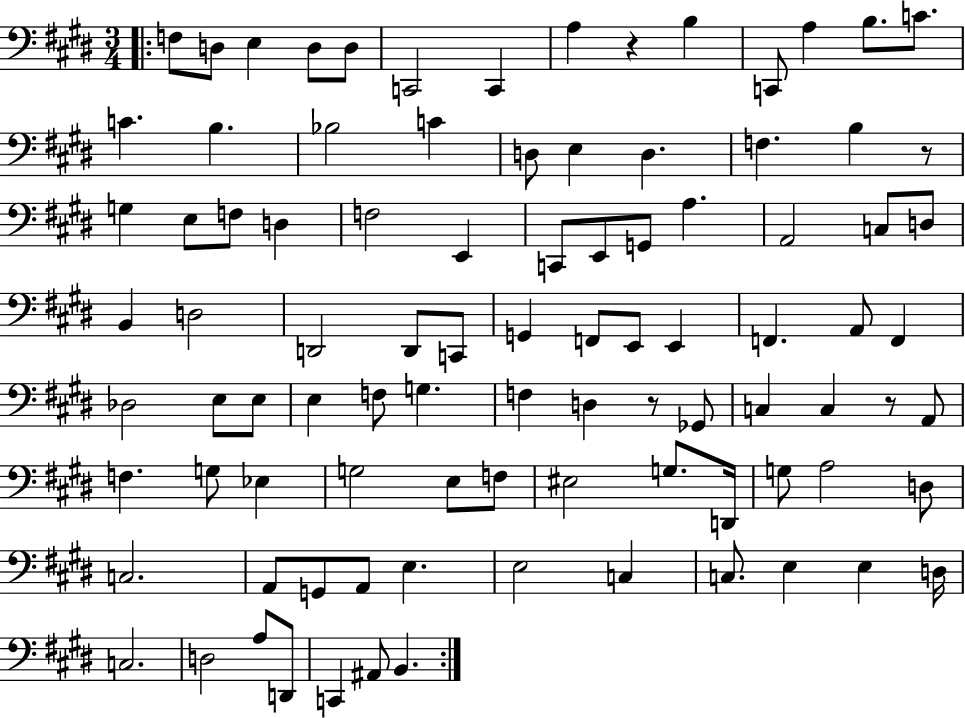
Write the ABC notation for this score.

X:1
T:
M:3/4
L:1/8
K:E clef=bass
|: =F, =D, E,2 =D, =D, | =C,,4 =C,,2 | A,2 z2 B,2 | =C,, A,2 B,3/2 =C3/2 |
=C3 B,3 | _B,4 =C2 | =D, E,2 =D,3 | =F,3 B,2 z |
=G,2 E, =F, =D,2 | =F,4 E,,2 | =C,, E,, =G,, A,3 | A,,4 =C, =D, |
B,,2 =D,4 | =D,,4 =D,, =C,, | =G,,2 =F,, E,, E,,2 | =F,,3 A,, =F,,2 |
_D,4 E, E, | E,2 =F, =G,3 | =F,2 =D,2 z _G,, | =C,2 =C,2 z A,, |
=F,3 =G, _E,2 | =G,4 E, =F, | ^E,4 =G,3/2 =D,,/2 | =G, A,4 =D, |
=C,6 | A,, =G,, A,, E,3 | E,4 =C,2 | =C,3/2 E,2 E,2 =D,/2 |
=C,6 | =D,4 A, =D,, | =C,,2 ^A,, B,,3 :|